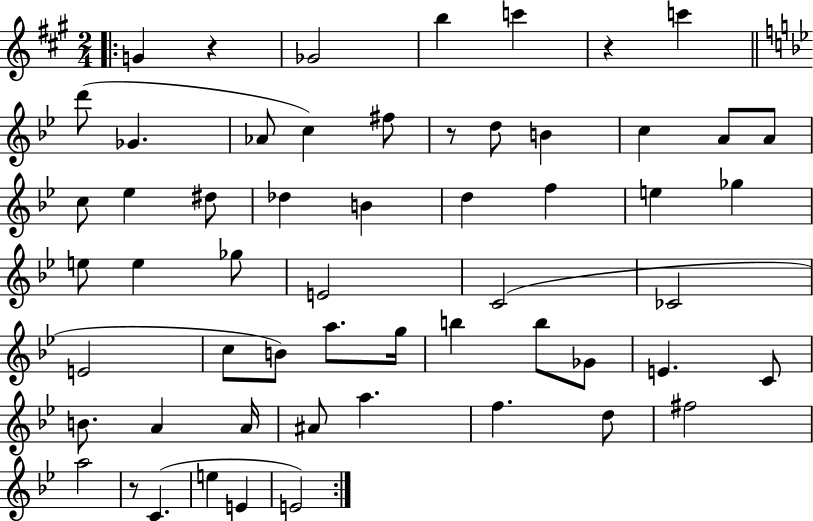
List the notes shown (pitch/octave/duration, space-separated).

G4/q R/q Gb4/h B5/q C6/q R/q C6/q D6/e Gb4/q. Ab4/e C5/q F#5/e R/e D5/e B4/q C5/q A4/e A4/e C5/e Eb5/q D#5/e Db5/q B4/q D5/q F5/q E5/q Gb5/q E5/e E5/q Gb5/e E4/h C4/h Cb4/h E4/h C5/e B4/e A5/e. G5/s B5/q B5/e Gb4/e E4/q. C4/e B4/e. A4/q A4/s A#4/e A5/q. F5/q. D5/e F#5/h A5/h R/e C4/q. E5/q E4/q E4/h